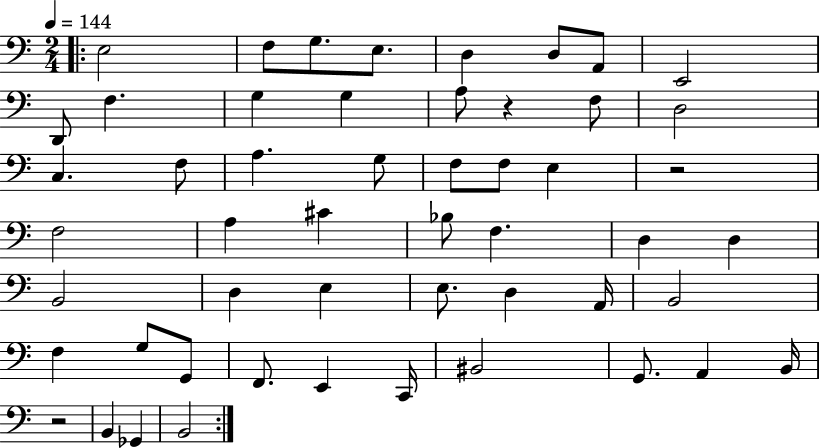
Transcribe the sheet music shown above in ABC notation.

X:1
T:
M:2/4
L:1/8
Q:1/4=144
K:C clef=bass
|: E,4 | F, G,3/2 E,3/2 | D,2 D, A,, | E,,4 |
D,, F,3 | G,2 G,2 | A, z2 F, | D,4 |
C,3 F, | A,3 G, | F, F, E,2 | z4 |
F,4 | A,2 ^C2 | _B, F,3 | D,2 D,2 |
B,,4 | D,2 E,2 | E,3/2 D,2 A,,/2 | B,,4 |
F,2 G, G,, | F,,3/2 E,,2 C,,/2 | ^B,,4 | G,,3/2 A,,2 B,,/2 |
z4 | B,,2 _G,,2 | B,,4 :|